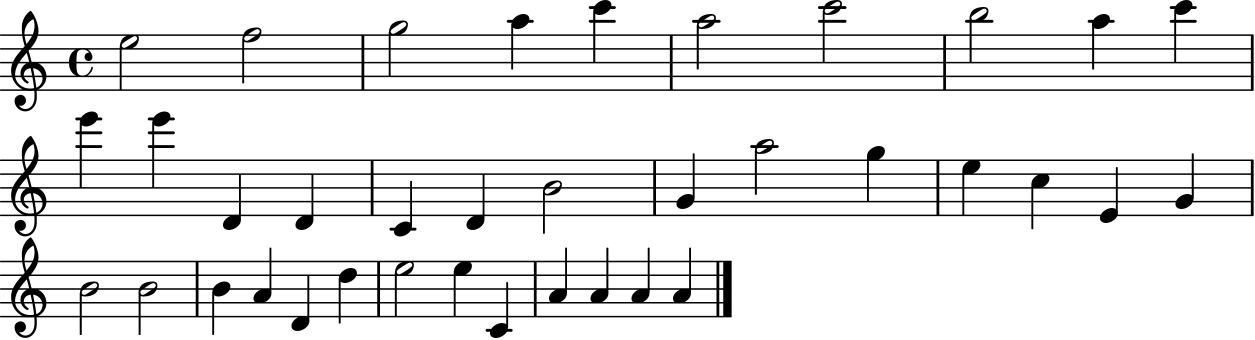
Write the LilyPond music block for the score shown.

{
  \clef treble
  \time 4/4
  \defaultTimeSignature
  \key c \major
  e''2 f''2 | g''2 a''4 c'''4 | a''2 c'''2 | b''2 a''4 c'''4 | \break e'''4 e'''4 d'4 d'4 | c'4 d'4 b'2 | g'4 a''2 g''4 | e''4 c''4 e'4 g'4 | \break b'2 b'2 | b'4 a'4 d'4 d''4 | e''2 e''4 c'4 | a'4 a'4 a'4 a'4 | \break \bar "|."
}